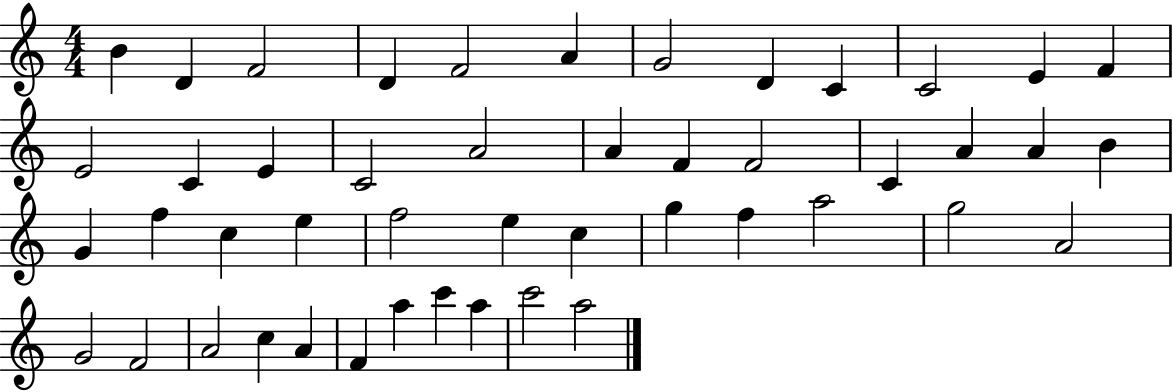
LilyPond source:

{
  \clef treble
  \numericTimeSignature
  \time 4/4
  \key c \major
  b'4 d'4 f'2 | d'4 f'2 a'4 | g'2 d'4 c'4 | c'2 e'4 f'4 | \break e'2 c'4 e'4 | c'2 a'2 | a'4 f'4 f'2 | c'4 a'4 a'4 b'4 | \break g'4 f''4 c''4 e''4 | f''2 e''4 c''4 | g''4 f''4 a''2 | g''2 a'2 | \break g'2 f'2 | a'2 c''4 a'4 | f'4 a''4 c'''4 a''4 | c'''2 a''2 | \break \bar "|."
}